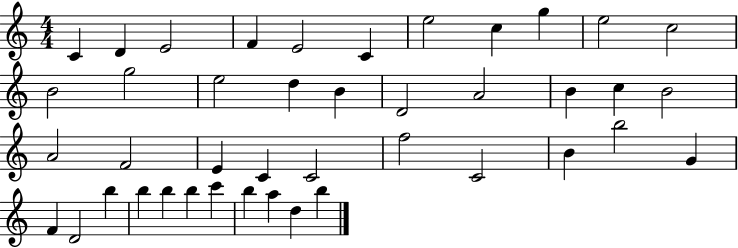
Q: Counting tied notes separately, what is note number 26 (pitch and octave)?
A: C4